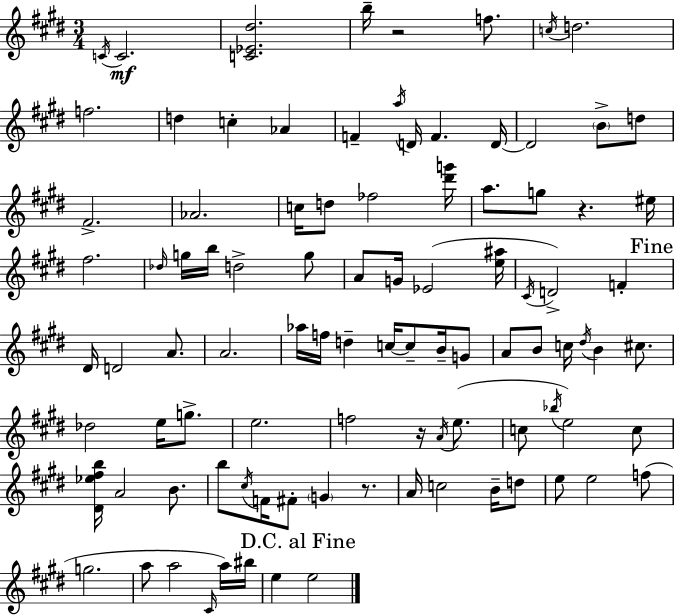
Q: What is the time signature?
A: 3/4